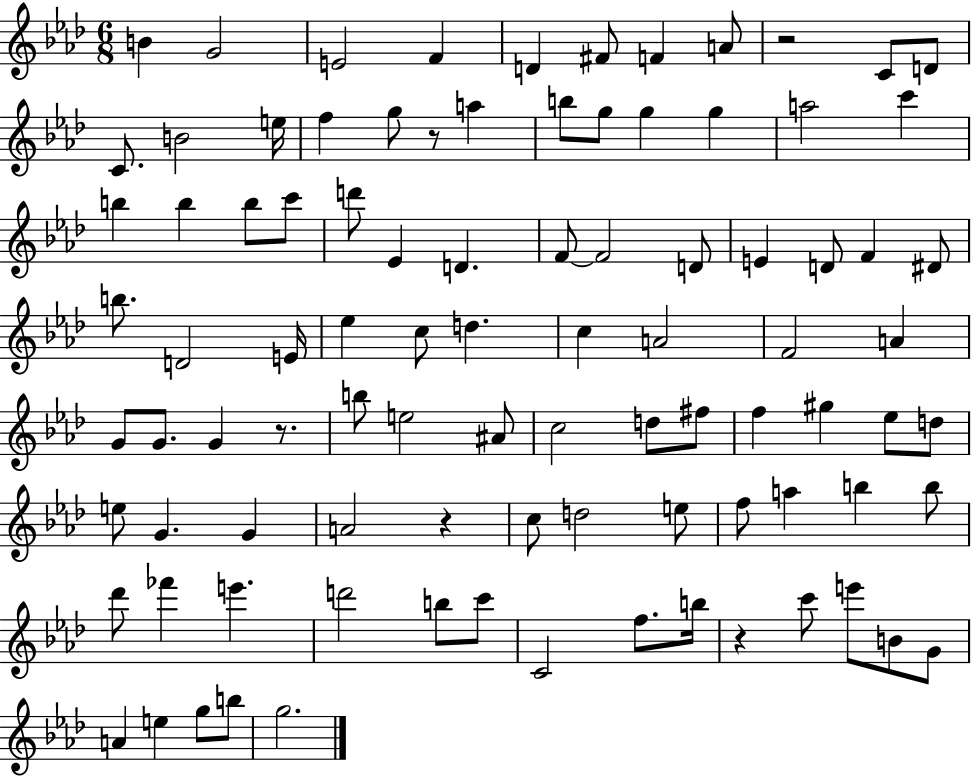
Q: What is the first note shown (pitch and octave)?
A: B4